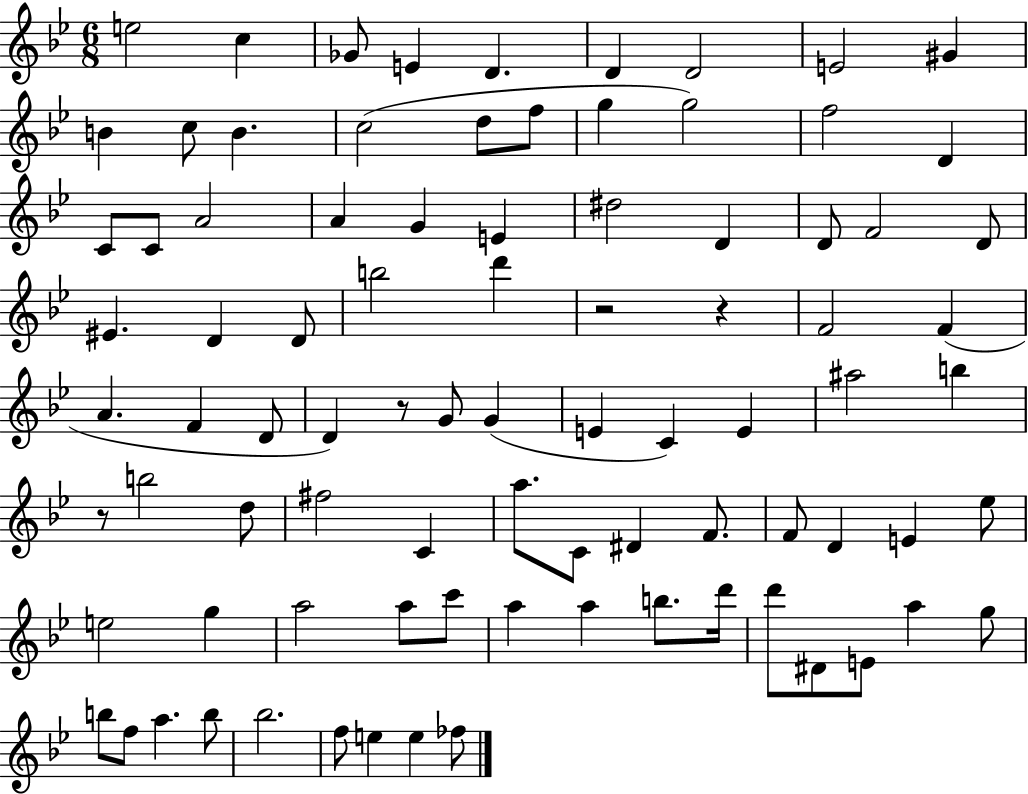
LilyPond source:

{
  \clef treble
  \numericTimeSignature
  \time 6/8
  \key bes \major
  e''2 c''4 | ges'8 e'4 d'4. | d'4 d'2 | e'2 gis'4 | \break b'4 c''8 b'4. | c''2( d''8 f''8 | g''4 g''2) | f''2 d'4 | \break c'8 c'8 a'2 | a'4 g'4 e'4 | dis''2 d'4 | d'8 f'2 d'8 | \break eis'4. d'4 d'8 | b''2 d'''4 | r2 r4 | f'2 f'4( | \break a'4. f'4 d'8 | d'4) r8 g'8 g'4( | e'4 c'4) e'4 | ais''2 b''4 | \break r8 b''2 d''8 | fis''2 c'4 | a''8. c'8 dis'4 f'8. | f'8 d'4 e'4 ees''8 | \break e''2 g''4 | a''2 a''8 c'''8 | a''4 a''4 b''8. d'''16 | d'''8 dis'8 e'8 a''4 g''8 | \break b''8 f''8 a''4. b''8 | bes''2. | f''8 e''4 e''4 fes''8 | \bar "|."
}